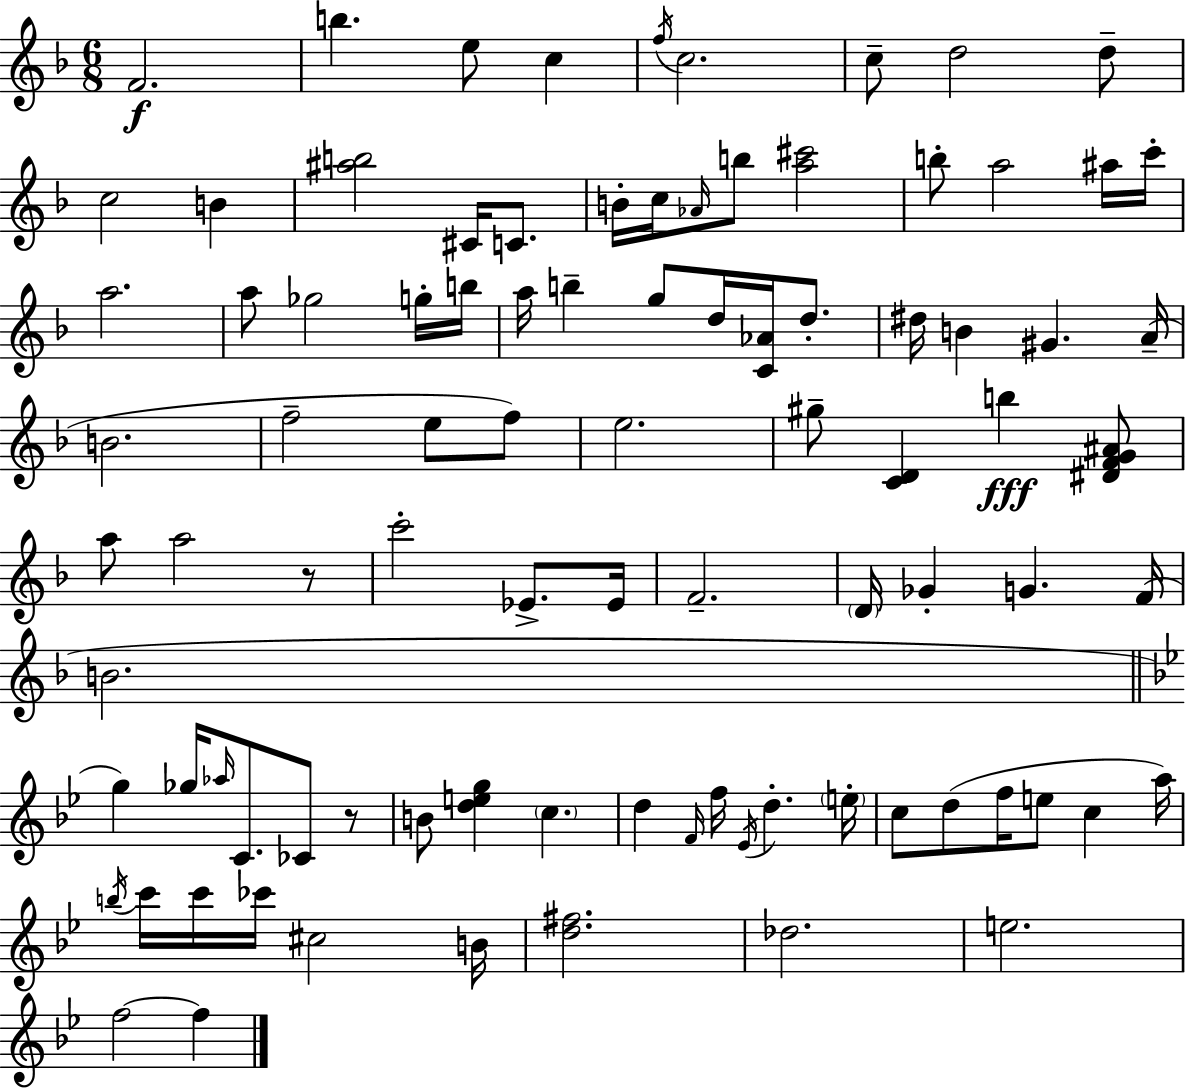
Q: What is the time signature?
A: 6/8